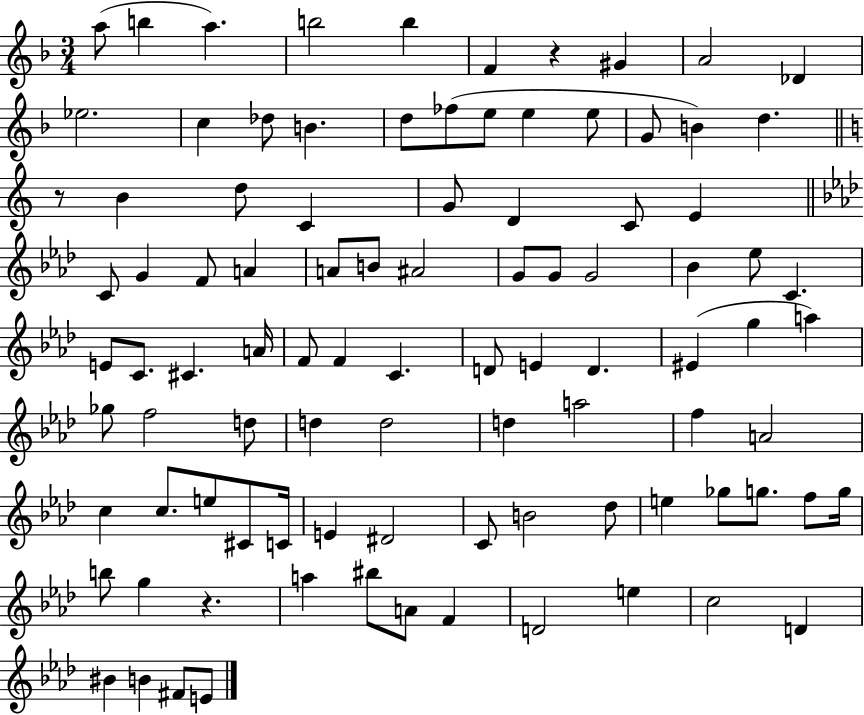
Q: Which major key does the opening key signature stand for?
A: F major